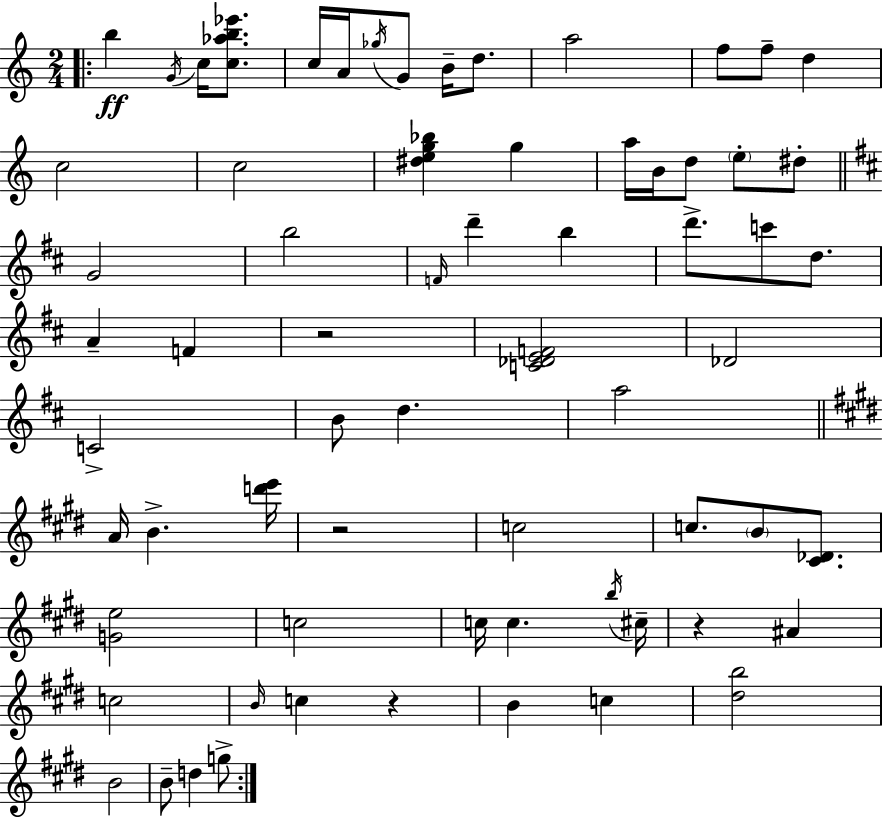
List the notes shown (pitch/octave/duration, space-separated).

B5/q {G4/s} C5/s [C5,Ab5,B5,Eb6]/e. C5/s A4/s {Gb5/s} G4/e B4/s D5/e. A5/h F5/e F5/e D5/q C5/h C5/h [D#5,E5,G5,Bb5]/q G5/q A5/s B4/s D5/e E5/e D#5/e G4/h B5/h {F4/s} D6/q B5/q D6/e. C6/e D5/e. A4/q F4/q R/h [C4,Db4,E4,F4]/h Db4/h C4/h B4/e D5/q. A5/h A4/s B4/q. [D6,E6]/s R/h C5/h C5/e. B4/e [C#4,Db4]/e. [G4,E5]/h C5/h C5/s C5/q. {B5/s} C#5/s R/q A#4/q C5/h {B4/s} C5/q R/q B4/q C5/q [D#5,B5]/h B4/h B4/e D5/q G5/e